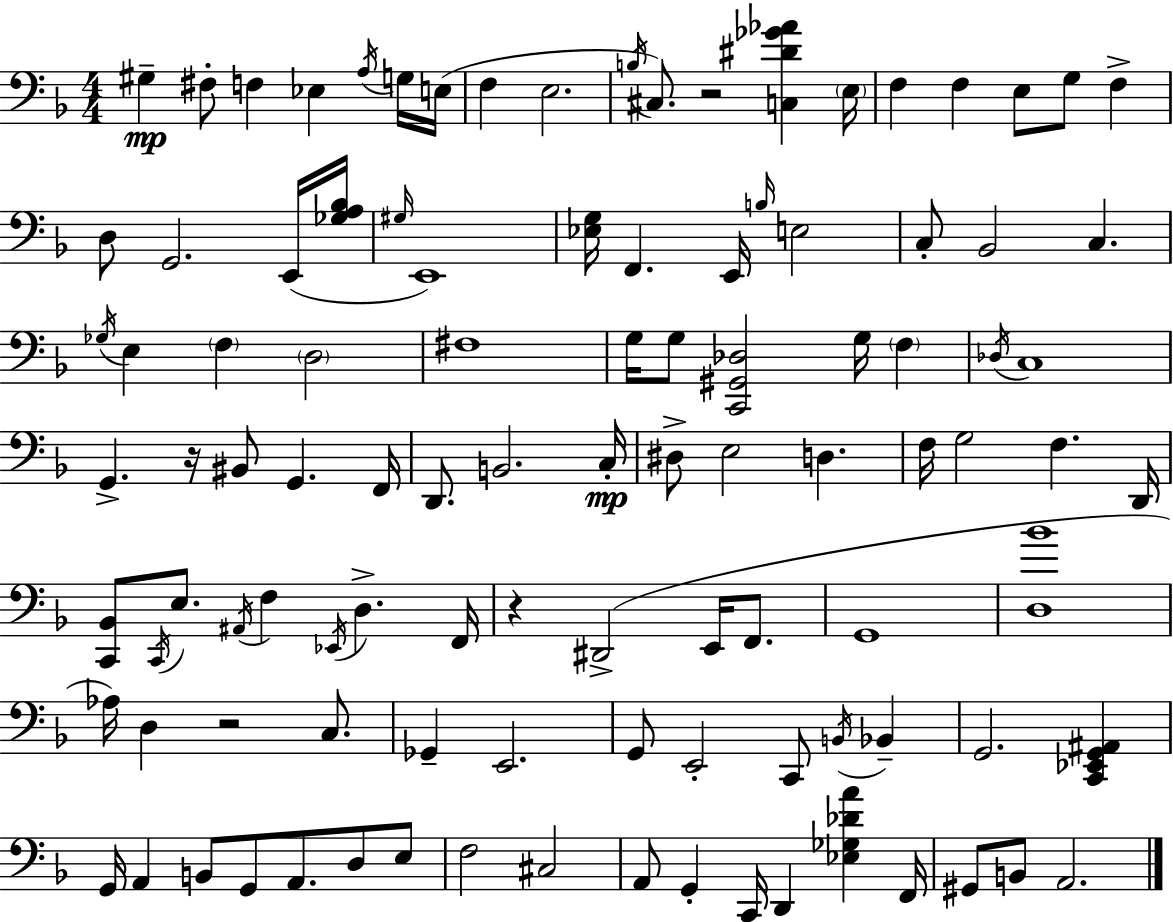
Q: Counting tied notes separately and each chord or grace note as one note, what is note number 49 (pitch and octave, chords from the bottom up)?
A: D2